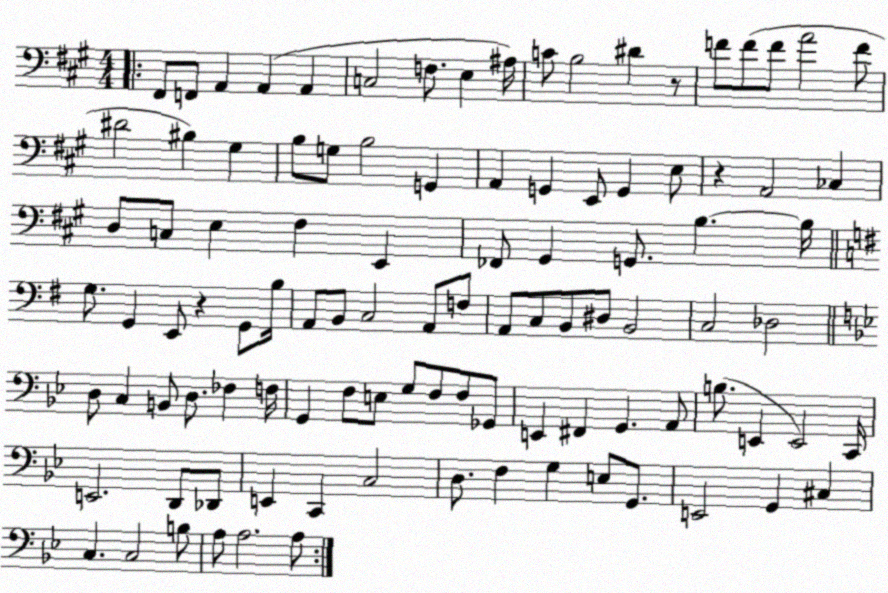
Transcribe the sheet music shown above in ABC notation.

X:1
T:
M:4/4
L:1/8
K:A clef=bass
|: F,, =F,, A,,2 (A,,2 A,,2 | =C,4 =F,3/2 E,2 ^A,/2) | =C B,4 ^D2 z | =F (=F =F A4 =F |
^D4 ^B,2) G,2 | B, =G, B,4 =G,,2 | A,,2 =G,,2 E,, =G,,2 E, | z2 A,,4 _C,2 |
D, =C, E,2 F,2 E,,2 | _F,, G,,2 =G,,3/2 B,3- B,/2 ||
K:G clef=bass
G,3/2 G,,2 E,, z2 G,, B,/2 | A,, B,, C,4 A,, =F, | A,, C, B,, ^D, B,,4 | C,4 _D,4 ||
K:Bb clef=bass
D, C,2 =B,, D,3/2 _F,2 =F,/2 | G,,2 F, =E, G, F, F, _G,, | =E,,2 ^F,,2 G,,3 A,, | (=B,3/2 =E,,2 =E,,4) C,,/2 |
=E,,6 D,, _D,, | =E,,2 C,,2 C,4 | D,3/2 F,2 G,2 =E, G,,3/2 | =E,,4 G,,2 ^C,2 |
C,3 C,4 =B, | A, A,6 A, :|